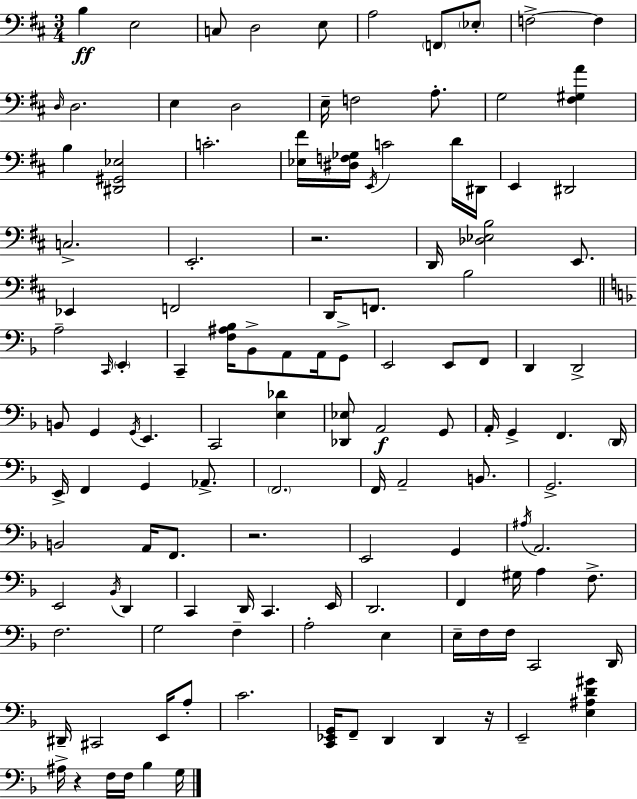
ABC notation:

X:1
T:
M:3/4
L:1/8
K:D clef=bass
!ff!B,2 E,4 | =C, D,4 E, | A,4 =F,, ._E, | !accent!=F,4- =F,2 |
{D,/2} D,6 | E,2 D,4 | !tenuto!E,/2 =F,4 .A,3/2 | G,4 [F,^G,A]2 |
B,2 [^D,,^G,,_E,]4 | .=C6 | [_E,F]/2 [^D,=F,_G,]/2 {/=E,,/2} =C4 =D/2 ^D,,/2 | E,,2 ^D,,4 |
!accent!=C,6 | .E,,6 | z6 | D,,/2 [_D,_E,B,]4 =E,,3/2 |
_E,,2 =F,,4 | D,,/2 =F,,3/2 B,4 ||
K:Dm clef=bass
!tenuto!A,4 {C,,/2} .E,,2 | !tenuto!C,,2 [F,^A,B,]/2 !accent!B,, =A,, =A,,/2 !accent!G,, | E,,4 E,, F,, | D,,2 !accent!D,,4 |
=B,, G,,2 {/G,,/2} E,,3 | C,,4 [E,_D]2 | [_D,,_E,] !f!A,,4 G,, | .A,,/2 !accent!G,,2 F,,3 D,,/2 |
!accent!E,,/2 F,,2 G,,2 !accent!_A,,3/2 | F,,6 | F,,/2 !tenuto!A,,4 =B,,3/2 | !accent!G,,6 |
=B,,4 A,,/2 F,,3/2 | z6 | E,,4 G,,2 | {/^A,/2} =A,,6 |
E,,4 {/B,,/2} D,,2 | C,,2 D,,/2 C,,3 E,,/2 | D,,6 | F,,2 ^G,/2 A,2 !accent!F,3/2 |
F,6 | G,4 !tenuto!F,2 | .A,4 E,2 | !tenuto!E,/2 F,/2 F,/2 C,,4 D,,/2 |
!tenuto!^D,,/2 ^C,,4 E,,/2 .A, | C6 | [C,,_E,,G,,]/2 !tenuto!F,, D,,2 D,,2 z/2 | !tenuto!E,,4 [E,^A,D^G]2 |
!accent!^A,/2 z2 F,/2 F,/2 B,2 G,/2 |]